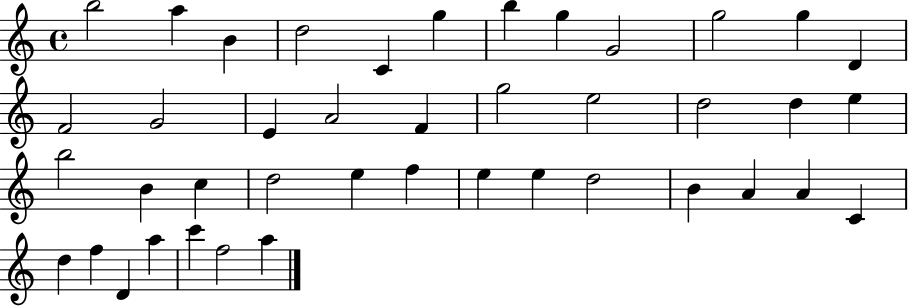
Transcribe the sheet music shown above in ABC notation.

X:1
T:
M:C
L:1/8
K:C
b4 a2 B2 | d4 C2 g2 | b2 g2 G4 | g4 g2 D2 |
F4 G4 | E2 A4 F2 | g4 e4 | d4 d2 e2 |
b4 B2 c2 | d4 e2 f2 | e2 e2 d4 | B2 A2 A2 C2 |
d2 f2 D2 a2 | c'2 f4 a2 |]